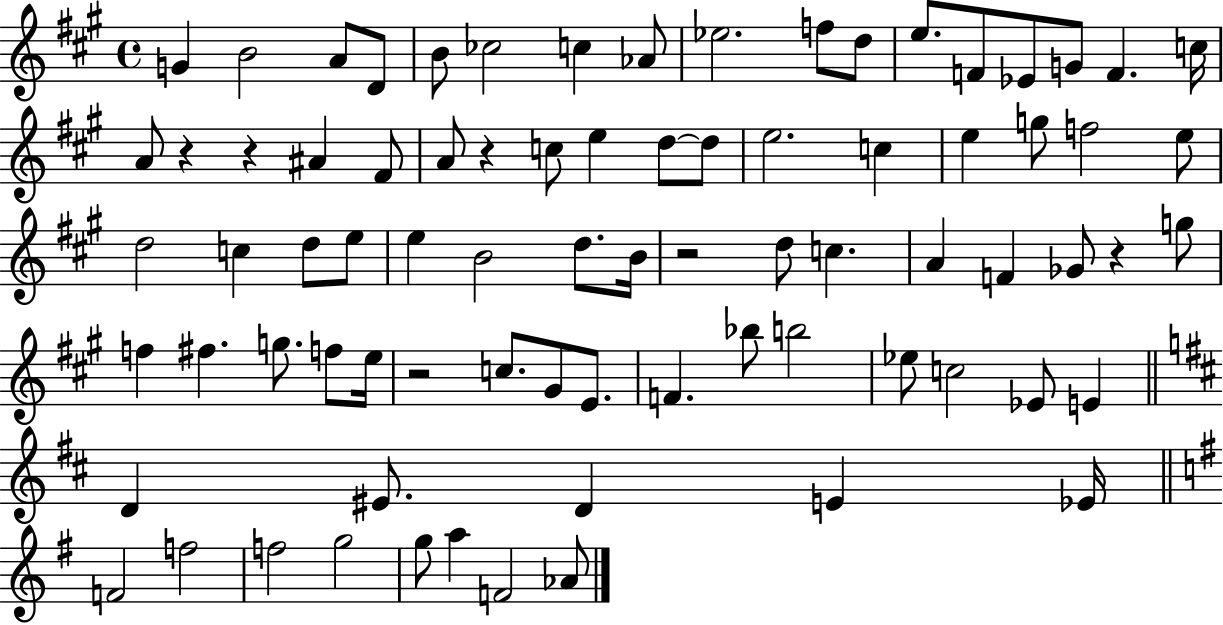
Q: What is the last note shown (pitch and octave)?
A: Ab4